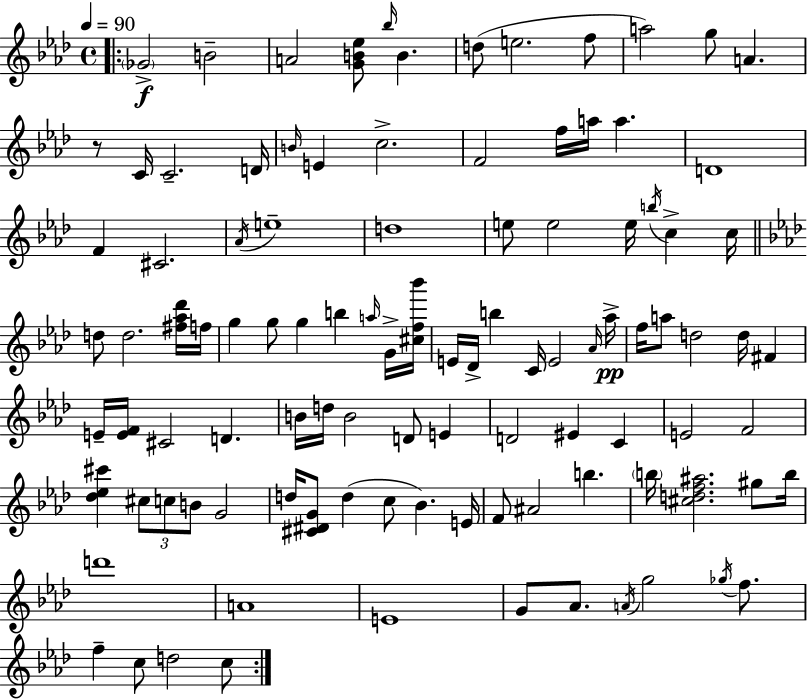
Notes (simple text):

Gb4/h B4/h A4/h [G4,B4,Eb5]/e {Bb5/s} B4/q. D5/e E5/h. F5/e A5/h G5/e A4/q. R/e C4/s C4/h. D4/s {B4/s} E4/q C5/h. F4/h F5/s A5/s A5/q. D4/w F4/q C#4/h. {Ab4/s} E5/w D5/w E5/e E5/h E5/s {B5/s} C5/q C5/s D5/e D5/h. [F#5,Ab5,Db6]/s F5/s G5/q G5/e G5/q B5/q {A5/s} G4/s [C#5,F5,Bb6]/s E4/s Db4/s B5/q C4/s E4/h {Ab4/s} Ab5/s F5/s A5/e D5/h D5/s F#4/q E4/s [E4,F4]/s C#4/h D4/q. B4/s D5/s B4/h D4/e E4/q D4/h E#4/q C4/q E4/h F4/h [Db5,Eb5,C#6]/q 3(C#5/e C5/e B4/e) G4/h D5/s [C#4,D#4,G4]/e D5/q C5/e Bb4/q. E4/s F4/e A#4/h B5/q. B5/s [C#5,D5,F5,A#5]/h. G#5/e B5/s D6/w A4/w E4/w G4/e Ab4/e. {A4/s} G5/h {Gb5/s} F5/e. F5/q C5/e D5/h C5/e